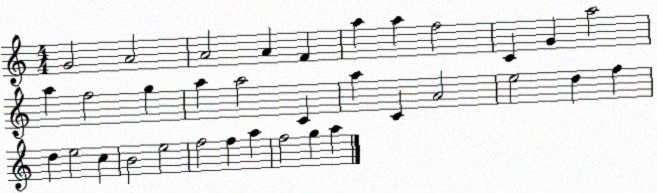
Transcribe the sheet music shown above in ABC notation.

X:1
T:
M:4/4
L:1/8
K:C
G4 A4 | A4 A2 F2 | a2 a2 f4 | C2 G2 a4 |
a2 f4 g2 | a2 a4 C2 | a2 C2 A4 | e4 d2 f2 |
d2 e4 c2 | B4 e4 | f4 f2 a2 | f4 g2 a2 |]